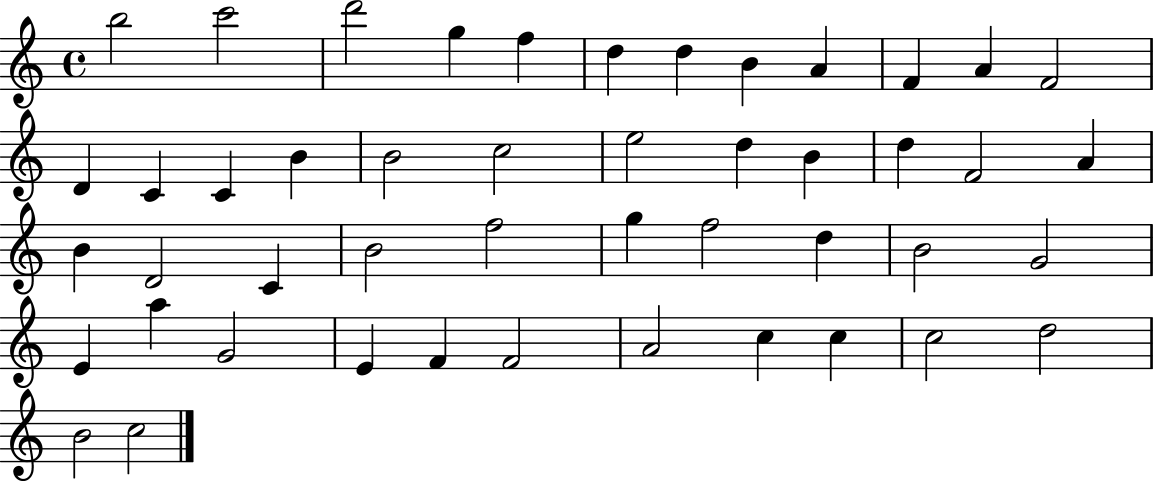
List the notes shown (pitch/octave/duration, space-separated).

B5/h C6/h D6/h G5/q F5/q D5/q D5/q B4/q A4/q F4/q A4/q F4/h D4/q C4/q C4/q B4/q B4/h C5/h E5/h D5/q B4/q D5/q F4/h A4/q B4/q D4/h C4/q B4/h F5/h G5/q F5/h D5/q B4/h G4/h E4/q A5/q G4/h E4/q F4/q F4/h A4/h C5/q C5/q C5/h D5/h B4/h C5/h